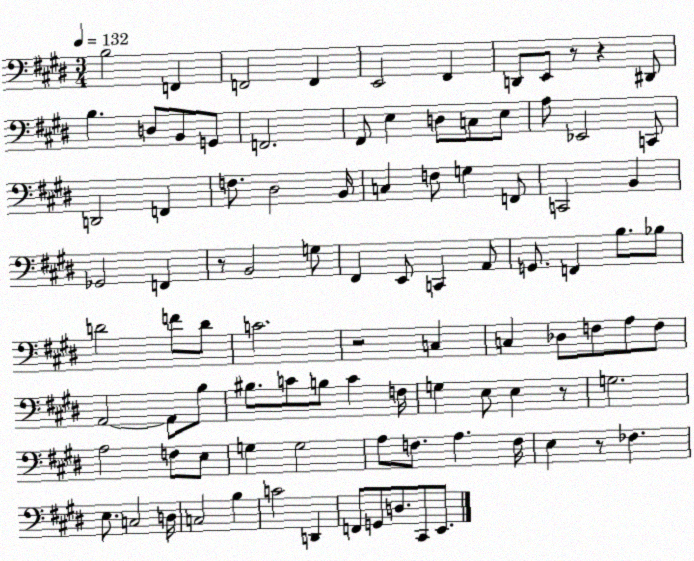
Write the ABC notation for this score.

X:1
T:
M:3/4
L:1/8
Q:1/4=132
K:E clef=bass
B,4 =F,,2 | =F,,4 =F,,2 | E,,4 F,,2 | =D,, E,, z z2 ^D,, |
B,3 =D, B,, =G,, | =F,,6 | F,, E,2 =D, =C, E, | A, _E,,4 =C,, |
=D,,4 =F,,2 | =F,3/2 D,4 B,,/2 | =C,2 =F, =G,2 =F,, | =C,,4 B,,2 |
_G,,4 =F,,2 | z B,,4 =G, | F,,2 E,, =C,,2 A,, | =G,,3/2 =F,,2 B,3/2 _B, |
=D4 =F =D | =C6 | z4 =C,2 | =C,2 _D, =F, A, =F, |
A,,4- A,, B, | ^B,3/2 =C =B, =C2 =F,/2 | =G,2 E, E,2 z | =G,6 |
A,4 =F, E, | =G,2 =G,4 | A, =F,3/2 A,3 =F,/2 | E,2 z _F,3 |
E,3/2 =C,4 =D,/2 | =C,4 B,2 | =C4 =D,,2 | =F,, =G,, =D,3/2 C,, E,,3/2 |]